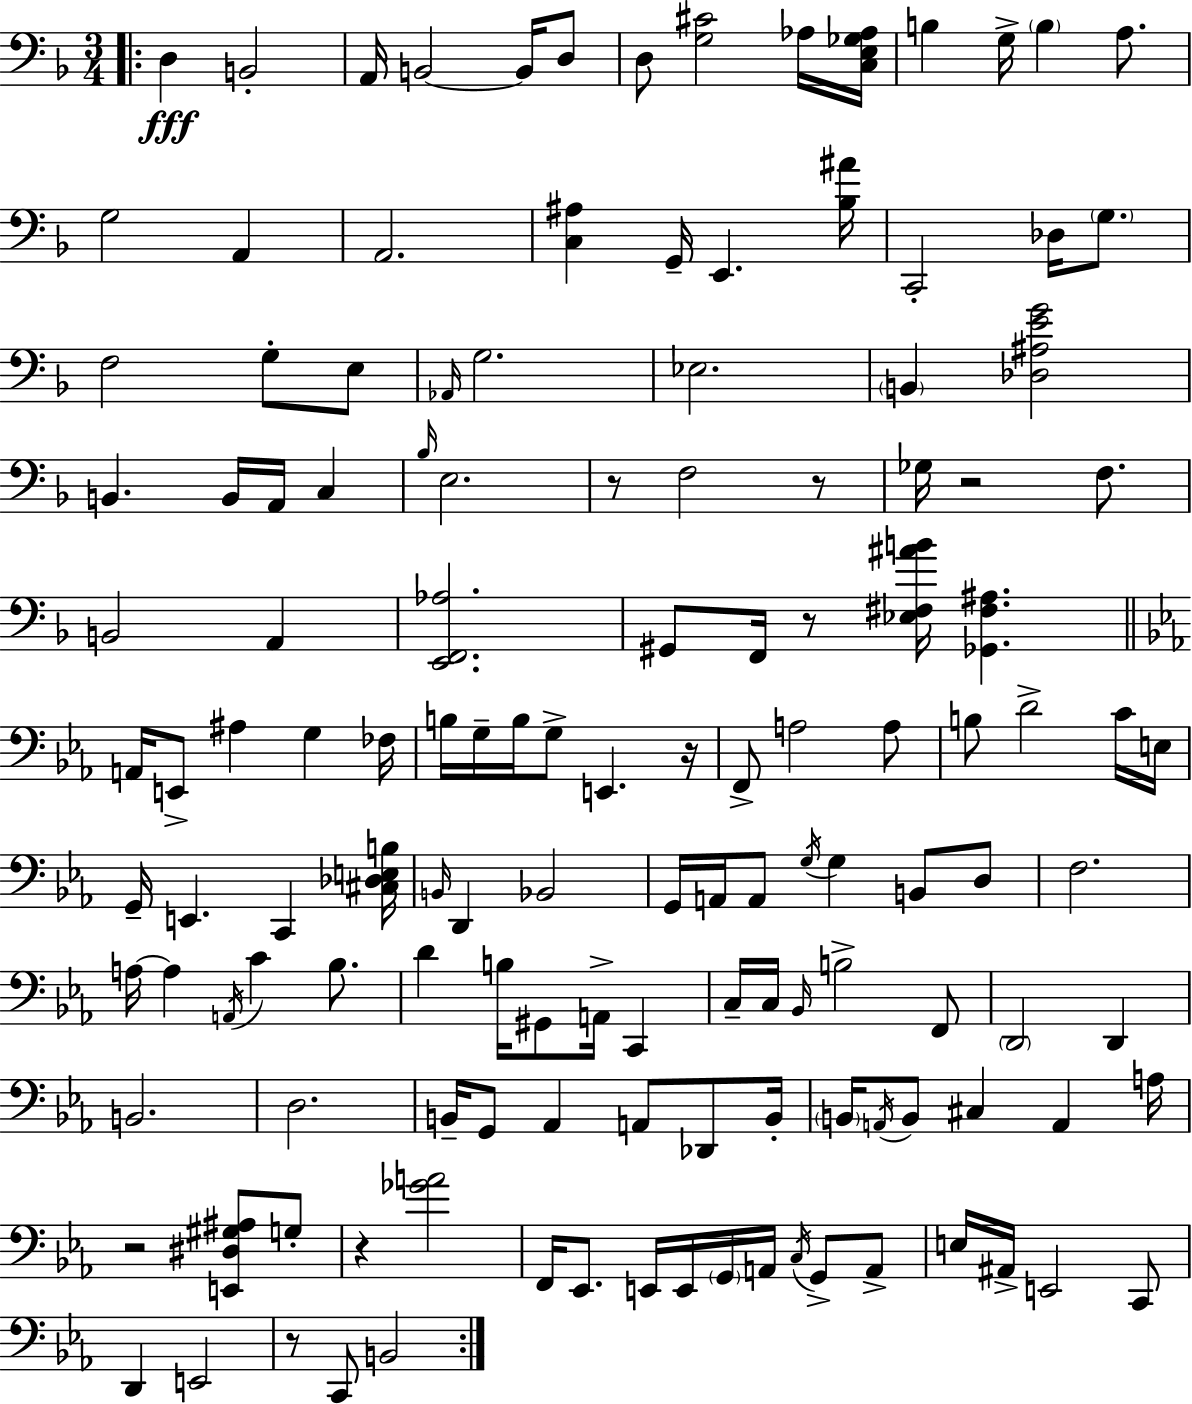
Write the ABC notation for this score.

X:1
T:
M:3/4
L:1/8
K:Dm clef=bass
|: !fff!D,2 .=B,,4 | A,,/2 =B,,4- =B,,/2 D, | D, [G,^C]4 _A,/2 [=C,E,_G,_A,]/2 | =B,2 !accent!G,/2 =B,2 A,3/2 |
G,4 A,,2 | A,,6 | [C,^A,]2 !tenuto!G,,/2 E,,3 [B,^A]/2 | .C,,4 _D,/2 G,3/2 |
F,4 .G, E, | {_A,,/2} G,6 | _E,6 | =B,,2 [_D,^A,EG]4 |
=B,,3 =B,,/2 A,,/2 C,2 | {B,/2} E,6 | z F,4 z | _G,/2 z4 F,3/2 |
=B,,4 A,,2 | [E,,F,,_A,]6 | ^G,, F,,/2 z [_E,^F,^A=B]/2 [_G,,^F,^A,]3 ||
K:Eb clef=bass
=A,,/2 !accent!=E,, ^A,2 G,2 _F,/2 | =B,/2 !tenuto!G,/2 =B,/2 !accent!G, =E,,3 z/2 | !accent!F,, =A,4 =A, | =B, !accent!D4 C/2 =E,/2 |
!tenuto!G,,/2 =E,,3 C,,2 [^C,_D,=E,=B,]/2 | {=B,,/2} D,,2 _B,,4 | G,,/2 =A,,/2 =A,, {/G,/2} G,2 =B,, D, | F,6 |
=A,/2- =A,2 {/=A,,/2} C2 B,3/2 | D2 =B,/2 ^G,, !accent!=A,,/2 C,,2 | !tenuto!C,/2 C,/2 {B,,/2} !accent!=B,4 F,, | D,,4 D,,2 |
=B,,6 | D,6 | !tenuto!=B,,/2 G,, A,,2 =A,, _D,, .=B,,/2 | =B,,/2 {/=A,,/2} =B,, ^C,2 =A,,2 =A,/2 |
z4 [=E,,^D,^G,^A,] .=G, | z2 [_G=A]4 | F,,/2 E,,3/2 =E,,/2 =E,,/2 G,,/2 =A,,/2 {/C,/2} !accent!G,, !accent!=A,, | =E,/2 !accent!^A,,/2 =E,,4 C,, |
D,,2 =E,,4 | z C,, =B,,4 :|